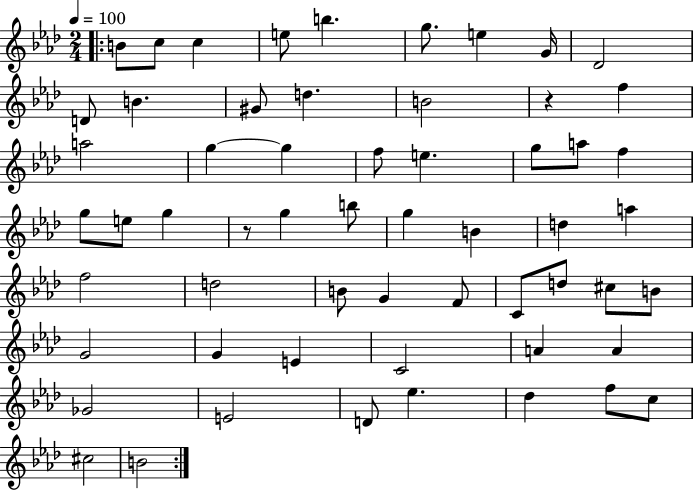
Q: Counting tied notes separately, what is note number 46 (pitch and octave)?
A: A4